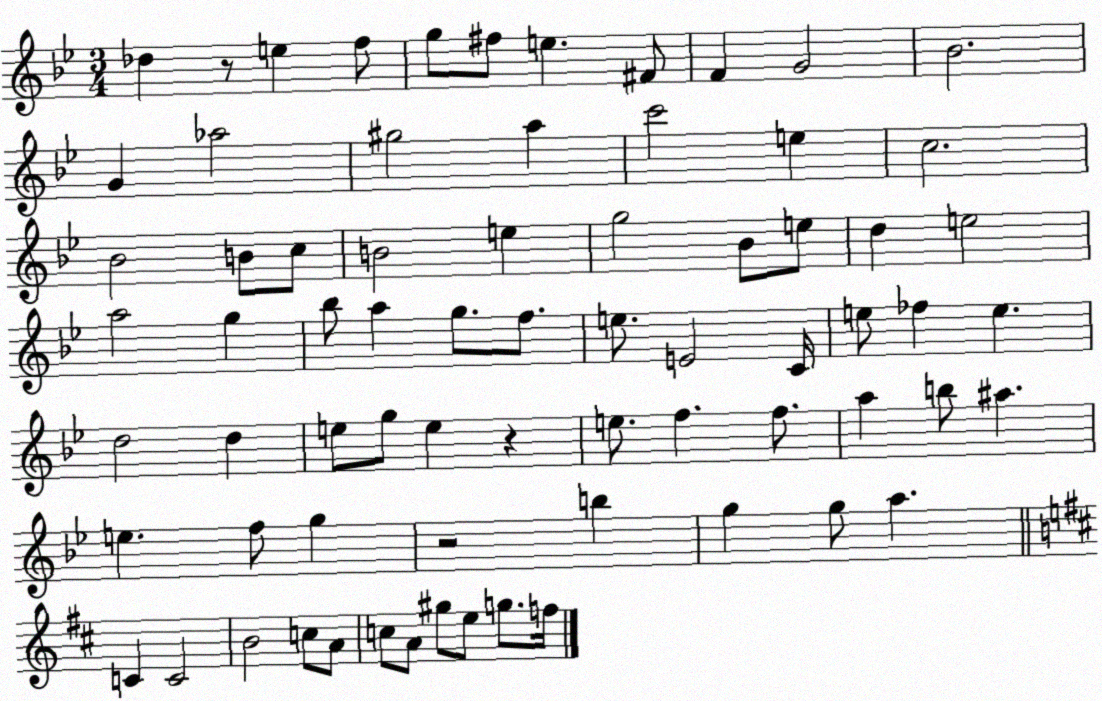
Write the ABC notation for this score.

X:1
T:
M:3/4
L:1/8
K:Bb
_d2 z =e2 f | g ^f =e3 ^F | F2 G4 | B6 |
G2 _a4 | ^g4 a2 | c'4 =e2 | c6 |
B4 =B c | =B4 =e2 | g4 B =e | d2 =e4 |
a4 g2 | b a2 g3/2 f3/2 | =e3/2 =E4 C/2 | =e _f2 =e3 |
d4 d2 | =e g =e2 z2 | =e3/2 f3 f3/2 | a2 =b ^a3 |
=e3 f g2 | z4 =b2 | g2 g a3 ||
K:D
=C2 =C4 | B4 =c A | =c A ^g e =g3/2 =f/2 |]